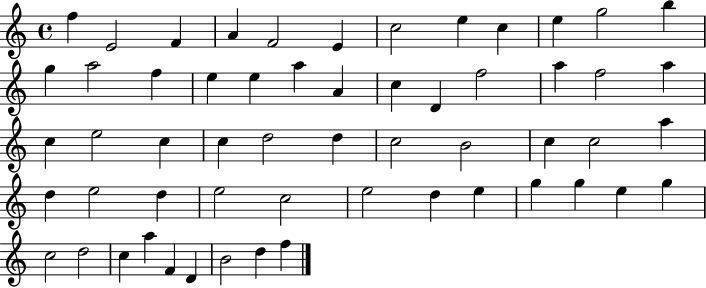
F5/q E4/h F4/q A4/q F4/h E4/q C5/h E5/q C5/q E5/q G5/h B5/q G5/q A5/h F5/q E5/q E5/q A5/q A4/q C5/q D4/q F5/h A5/q F5/h A5/q C5/q E5/h C5/q C5/q D5/h D5/q C5/h B4/h C5/q C5/h A5/q D5/q E5/h D5/q E5/h C5/h E5/h D5/q E5/q G5/q G5/q E5/q G5/q C5/h D5/h C5/q A5/q F4/q D4/q B4/h D5/q F5/q